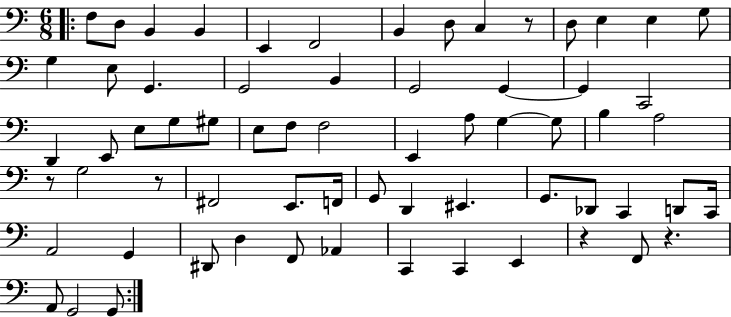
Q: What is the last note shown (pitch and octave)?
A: G2